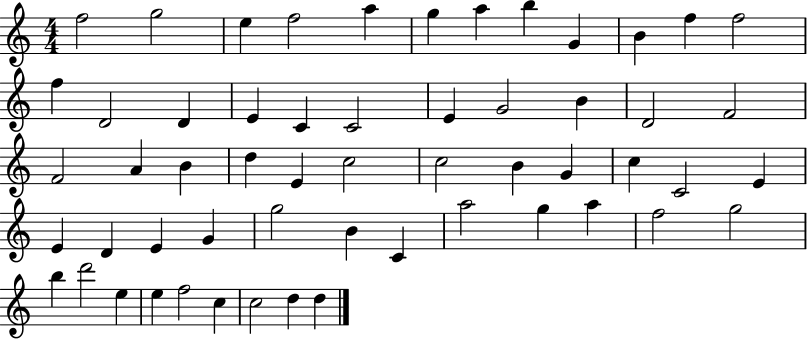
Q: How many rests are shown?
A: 0